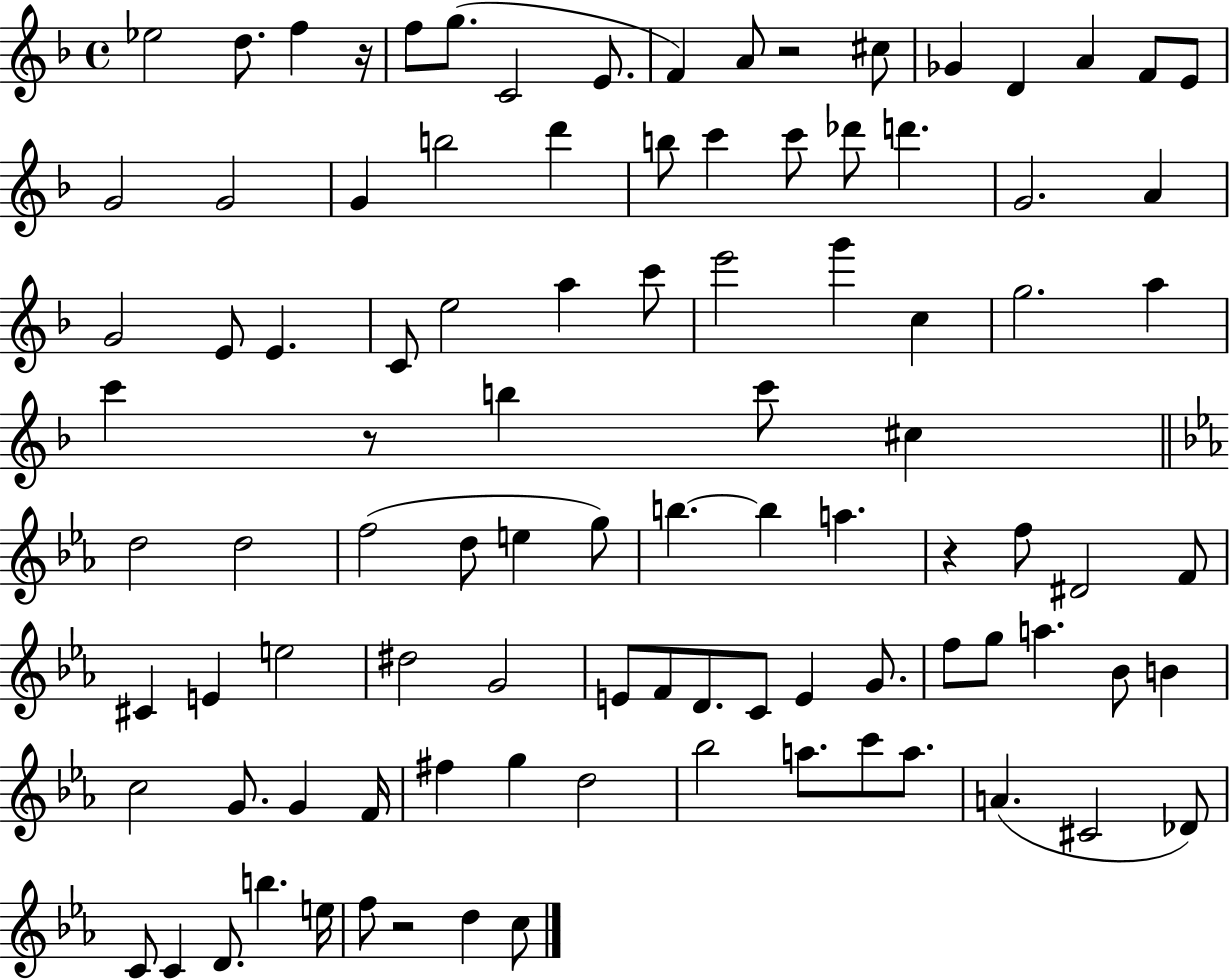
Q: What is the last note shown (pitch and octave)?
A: C5